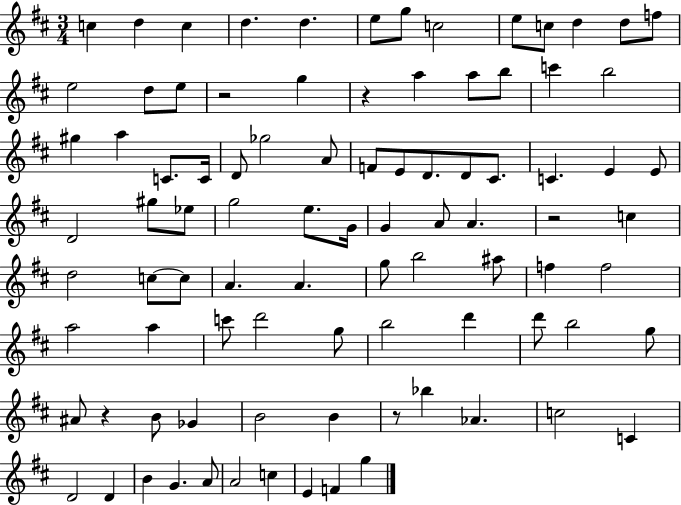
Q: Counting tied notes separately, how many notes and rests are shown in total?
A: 91